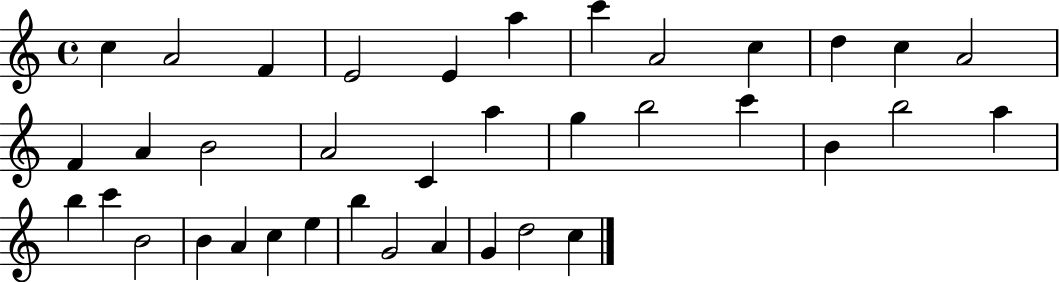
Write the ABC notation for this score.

X:1
T:
M:C
L:1/8
K:C
c2 A4 F2 | E4 E2 a2 | c'2 A4 c2 | d2 c2 A4 |
F2 A2 B4 | A4 C2 a2 | g2 b4 c'2 | B2 b4 a2 |
b2 c'2 B4 | B2 A2 c2 e2 | b2 G4 A2 | G2 d4 c2 |]